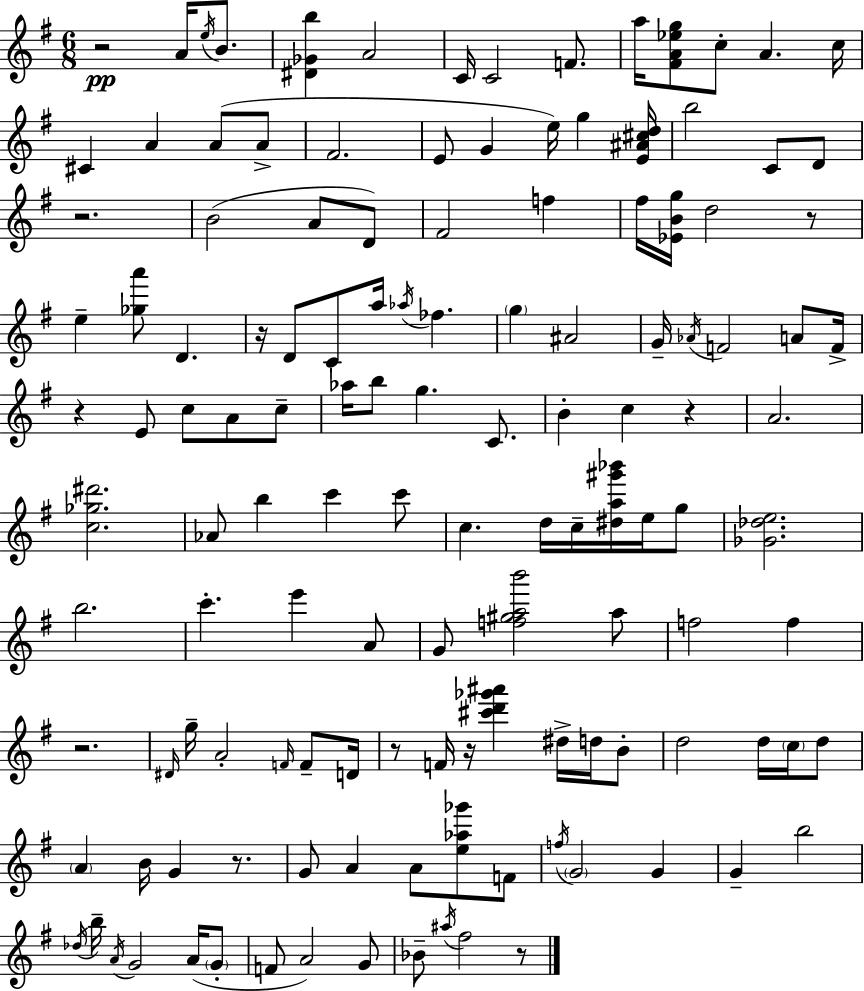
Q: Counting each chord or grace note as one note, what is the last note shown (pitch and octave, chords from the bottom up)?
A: F#5